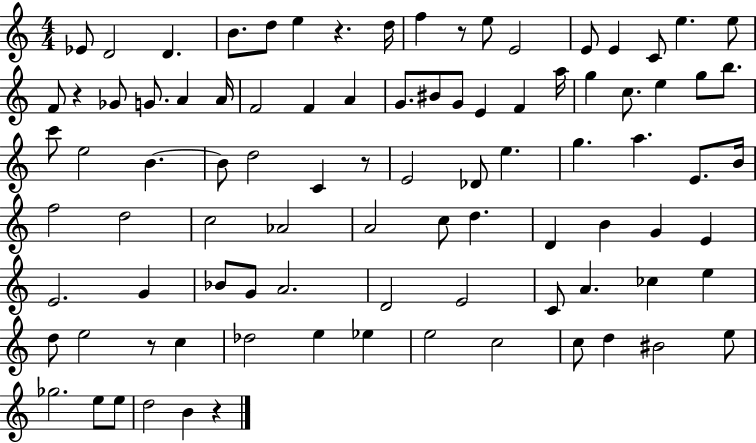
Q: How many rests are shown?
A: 6